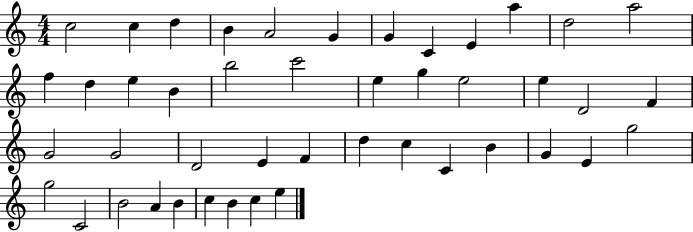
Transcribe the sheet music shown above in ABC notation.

X:1
T:
M:4/4
L:1/8
K:C
c4 c2 d2 | B2 A4 G2 | G2 C2 E2 a2 | d4 a4 |
f2 d2 e2 B2 | b4 c'4 | e2 g2 e4 | e2 D4 F2 |
G4 G4 | D4 E2 F2 | d2 c2 C2 B2 | G2 E2 g4 |
g4 C4 | B4 A2 B2 | c2 B2 c2 e2 |]